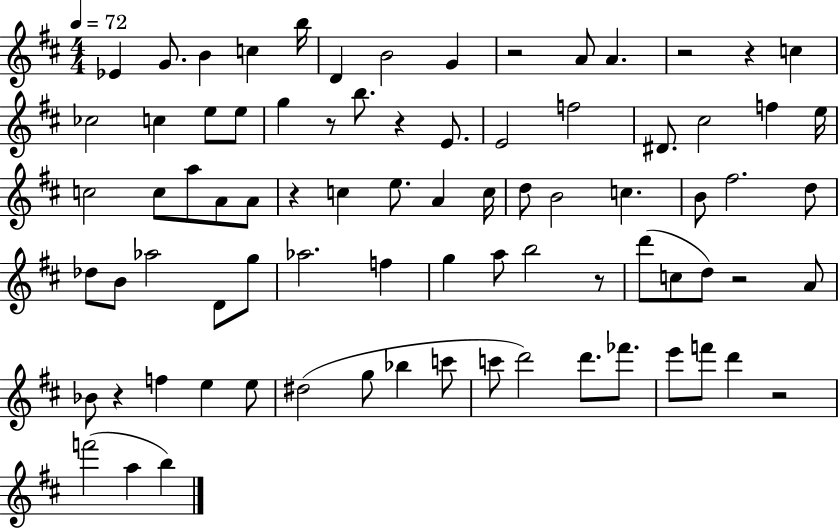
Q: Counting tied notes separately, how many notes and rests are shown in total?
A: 81